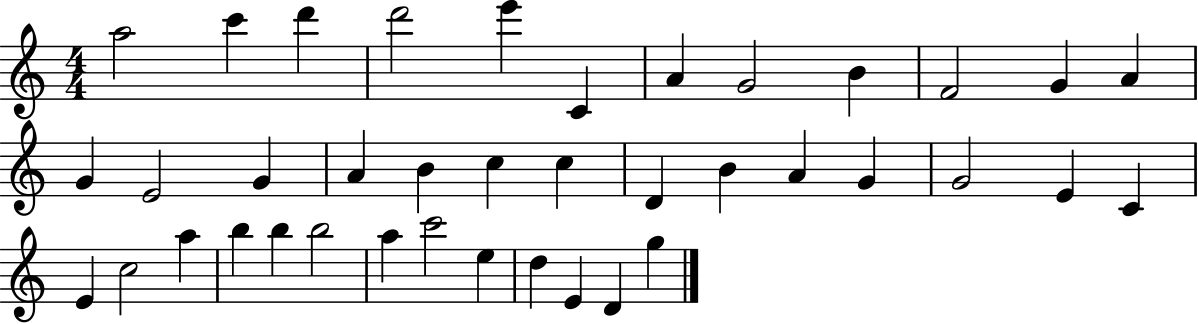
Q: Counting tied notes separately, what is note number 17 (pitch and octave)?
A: B4